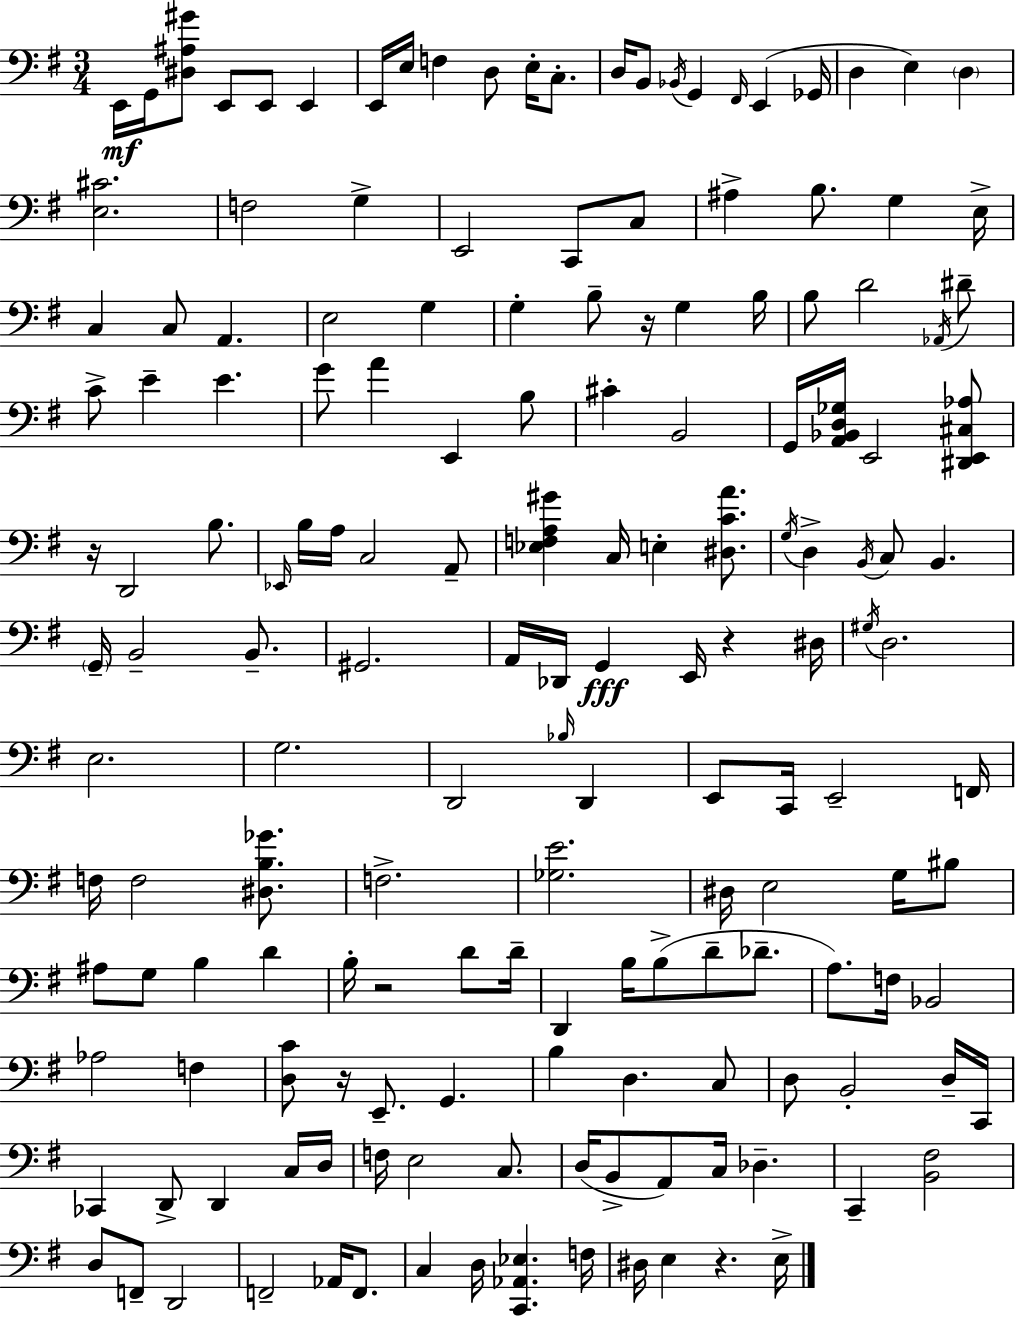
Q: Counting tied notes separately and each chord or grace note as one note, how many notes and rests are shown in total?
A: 164